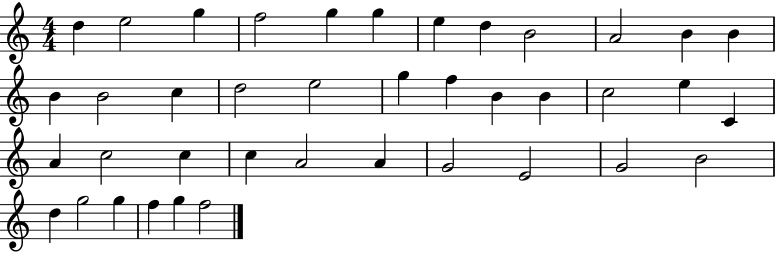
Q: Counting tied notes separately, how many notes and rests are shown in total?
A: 40